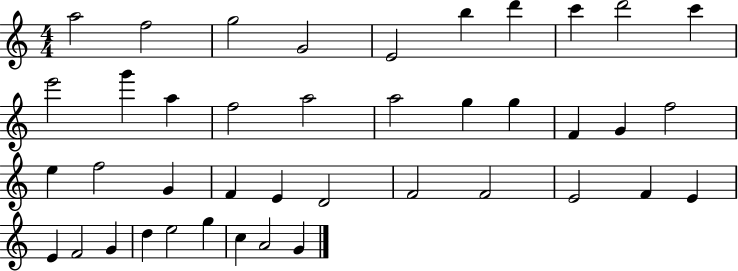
{
  \clef treble
  \numericTimeSignature
  \time 4/4
  \key c \major
  a''2 f''2 | g''2 g'2 | e'2 b''4 d'''4 | c'''4 d'''2 c'''4 | \break e'''2 g'''4 a''4 | f''2 a''2 | a''2 g''4 g''4 | f'4 g'4 f''2 | \break e''4 f''2 g'4 | f'4 e'4 d'2 | f'2 f'2 | e'2 f'4 e'4 | \break e'4 f'2 g'4 | d''4 e''2 g''4 | c''4 a'2 g'4 | \bar "|."
}